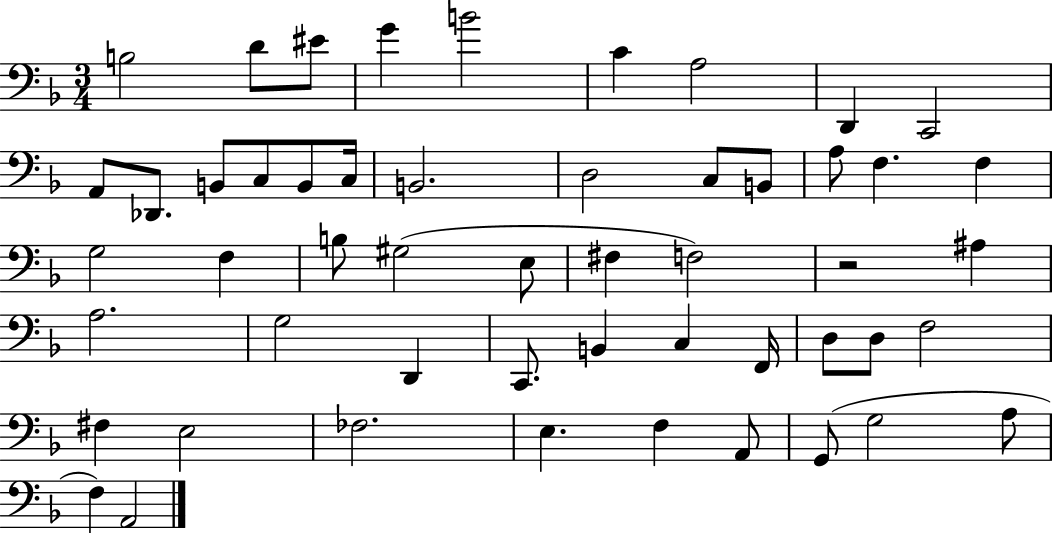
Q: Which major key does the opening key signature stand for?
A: F major